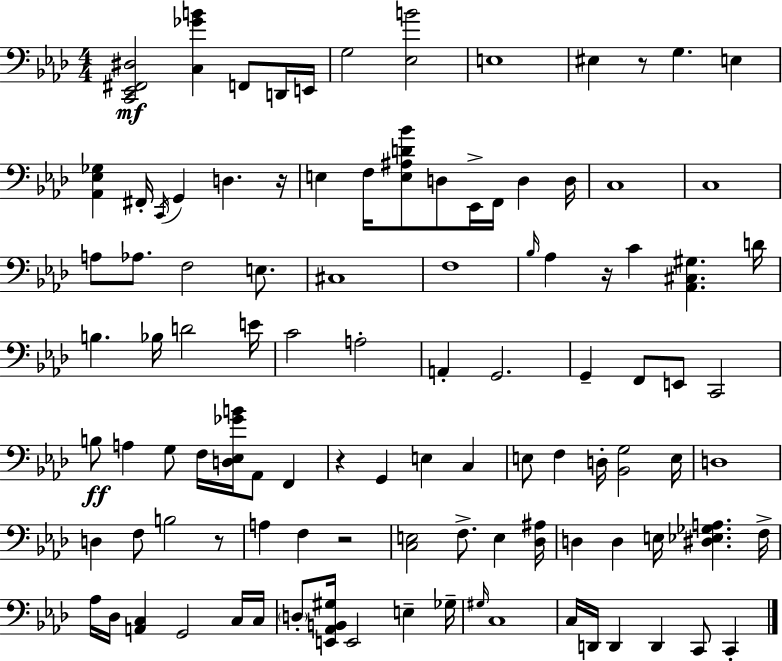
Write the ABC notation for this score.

X:1
T:
M:4/4
L:1/8
K:Fm clef=bass
!mf![C,,E,,^F,,^D,]4 [C,_G=B]2 =F,, =D,,/2 =E,,/2 | G,4 [E,=B]4 | =E,8 | ^E,2 z G,3 =E,2 |
[A,,E,_G,]2 .^F,,/2 {/C,,/2} =G,,2 =D,3 z/2 | =E,2 F,/2 [=E,^A,=DB] =D, !accent!_E,,/2 F,,/2 =D,2 =D,/2 | C,8 | C,8 |
=A, _A,3/2 F,4 =E,3/2 | ^C,8 | F,8 | {B,/2} A,2 z/2 C2 [A,,^C,^G,]3 =D/2 |
=B,3 _B,/2 =D4 =E/2 | C4 .=A,4 | .=A,,2 G,,6 | !tenuto!G,,2 F,, =E,, C,,4 |
!ff!=B, =A,2 G, F,/2 [=D,E,_G=B]/2 _A,, F,,2 | z2 G,,2 =E,2 C,2 | =E, F,2 .=D,/2 [B,,G,]4 =E,/2 | =D,8 |
=D,2 F, =B,4 z | =A,2 F,2 z4 | [C,=E,]4 !accent!F,3/2 =E,2 [D,^A,]/2 | =D,2 =D,2 =E,/2 [^D,_E,_G,=A,]3 !accent!F,/2 |
A,/2 D,/2 [=A,,C,]2 G,,4 C,/2 C,/2 | .=D, [=E,,A,,=B,,^G,]/2 =E,,4 !tenuto!=E,2 !tenuto!_G,/2 | {^G,/2} C,8 | C,/2 =D,,/2 =D,,2 =D,,2 C,, .C,,2 |]